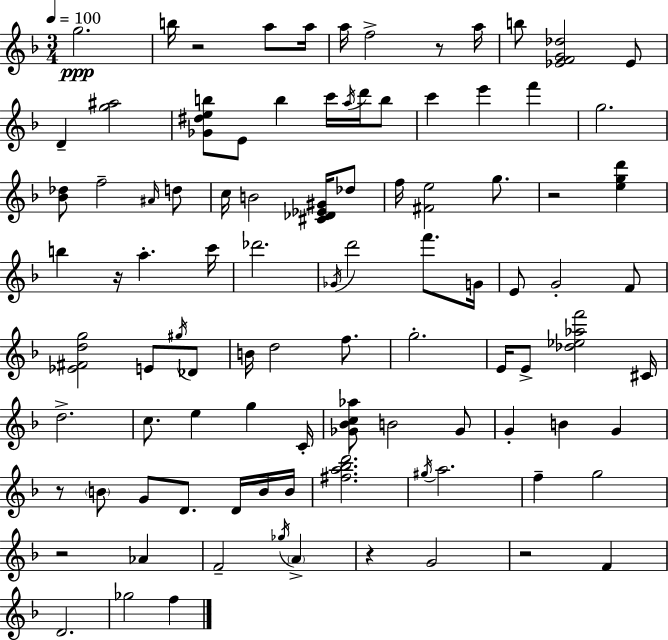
X:1
T:
M:3/4
L:1/8
Q:1/4=100
K:F
!ppp!g6 | =b/2 z4 a a/2 | a/2 !accent!f4 z a/2 | =b [_EFG_d]4 _E |
!tenuto!D2 [g^a]4 | [_G^de=b] E =b2 c'/2 {/a/2} =d'/2 =b | c'2 e'2 f'2 | g6 |
[B_d] !tenuto!f4 {^A/2} =d | c/2 =B4 [^C_D_E^G]/2 _d | f/2 [^Fe]4 g3/2 | z4 [egd']2 |
=b2 z/2 .a3 c'/2 | _d'6 | {/_G/2} d'4 f'3/2 =G/2 | E .G4 F |
[_E^Fdg]4 =E {/^g/2} _D | =B/2 d4 f3/2 | .g6 | E/2 !accent!E [_d_e_af']4 ^C/2 |
!accent!d6 | c3/2 e2 g2 .C/2 | [_GBc_a] =B4 _G | .G2 =B2 G2 |
z =B G D3/2 D/2 =B/2 =B/2 | [^fabd']6 | {/^g/2} a6 | !tenuto!f2 g4 |
z4 _A2 | !tenuto!F4 {/_g/2} !accent!A2 | z2 G4 | z4 F2 |
D6 | _g4 f2 |]